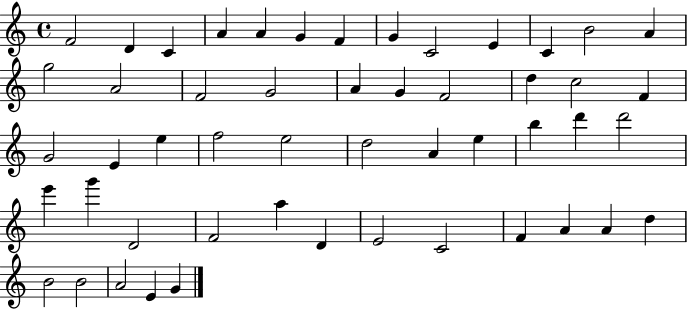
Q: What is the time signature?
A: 4/4